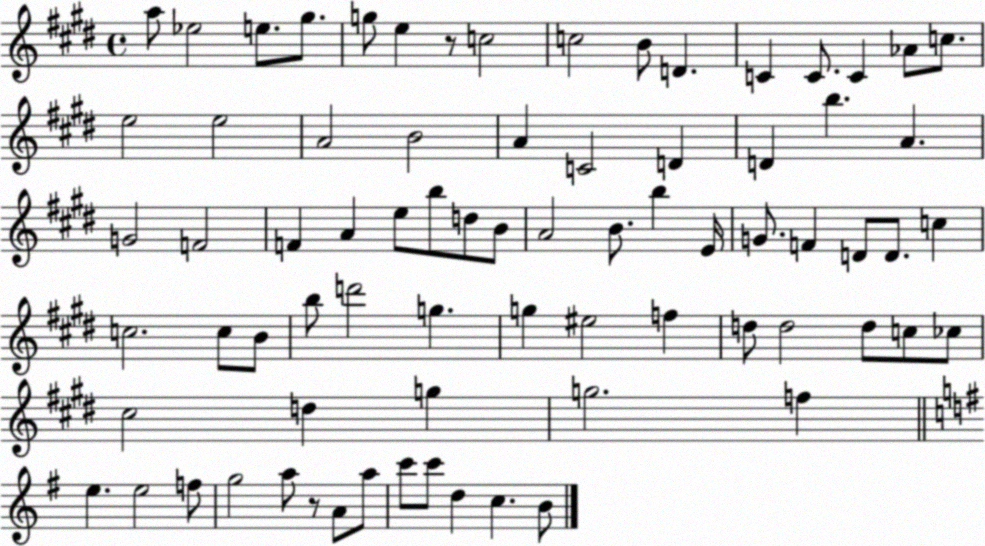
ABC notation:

X:1
T:
M:C
L:1/8
K:E
a _e4 =e3/2 g3/2 | =g e2 z =c4 | =c4 B =D3 | =C2 =C3/2 =C2 _A =c3/2 |
e4 e4 | A4 B4 | A2 =C4 =D2 | =D2 b3 A3 |
=G4 =F4 | =F2 A2 e b =d B | A4 B3/2 b2 E/2 | =G3/2 =F2 =D =D3/2 =c2 |
=c6 =c B | b =d'4 =g3 | =g2 ^e4 =f2 | =d =d4 =d =c _c |
c4 =d2 =g2 | =g6 =f2 ||
K:Em
e3 e4 =f | g4 a z A a | c' c' d2 c3 B |]